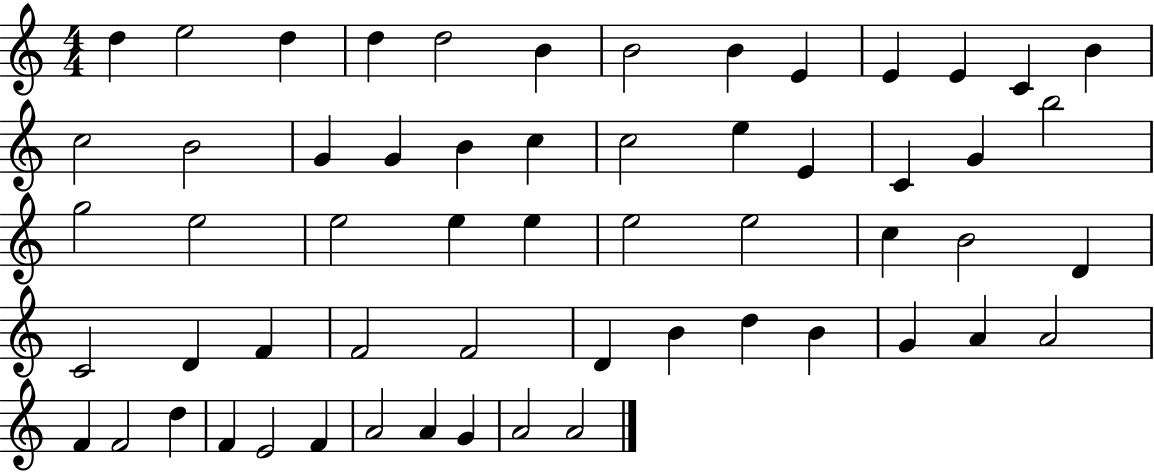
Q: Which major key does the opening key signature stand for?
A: C major